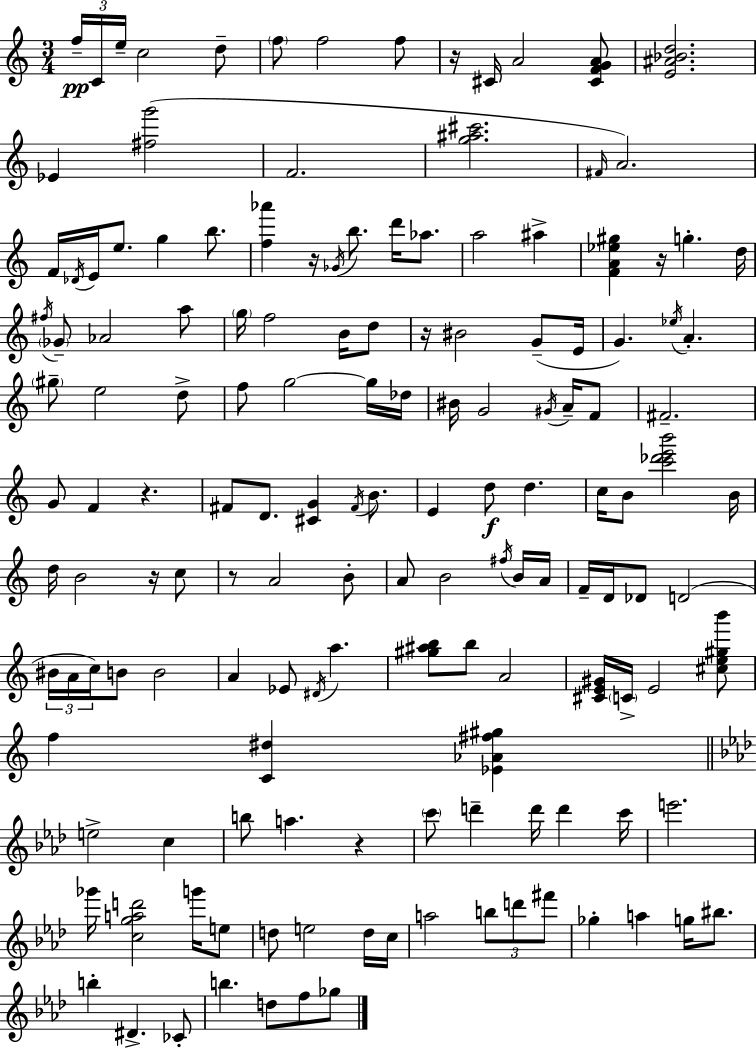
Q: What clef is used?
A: treble